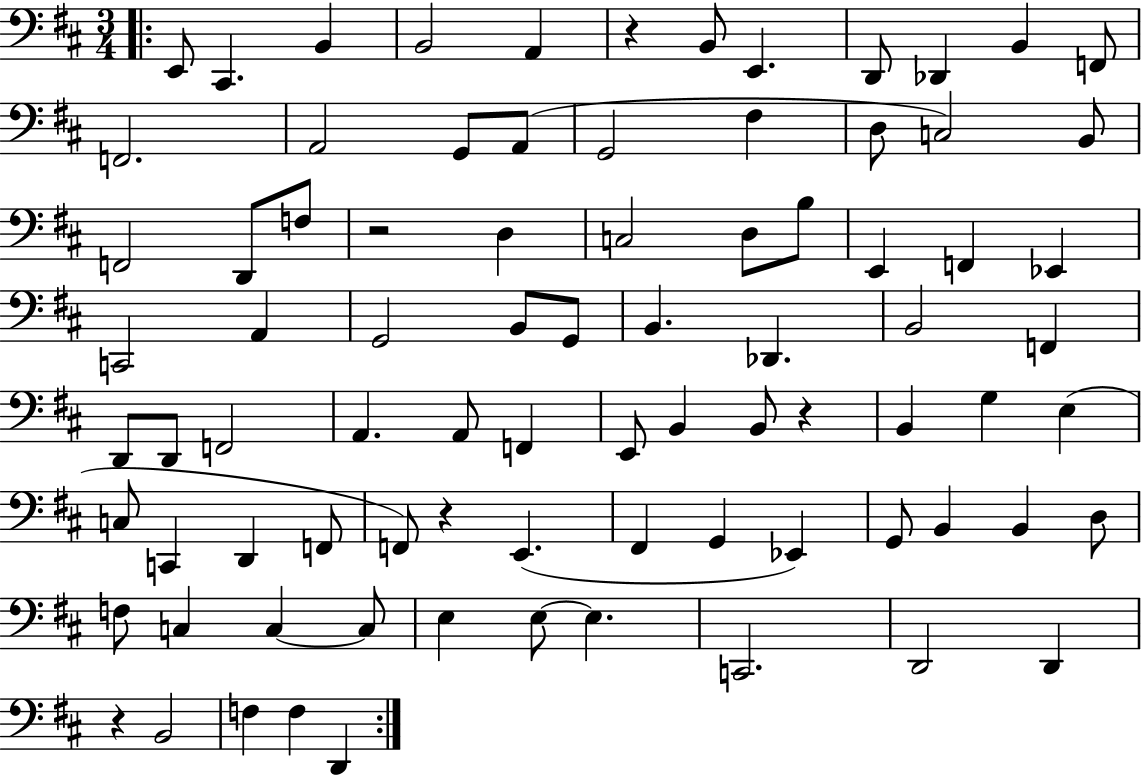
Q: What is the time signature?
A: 3/4